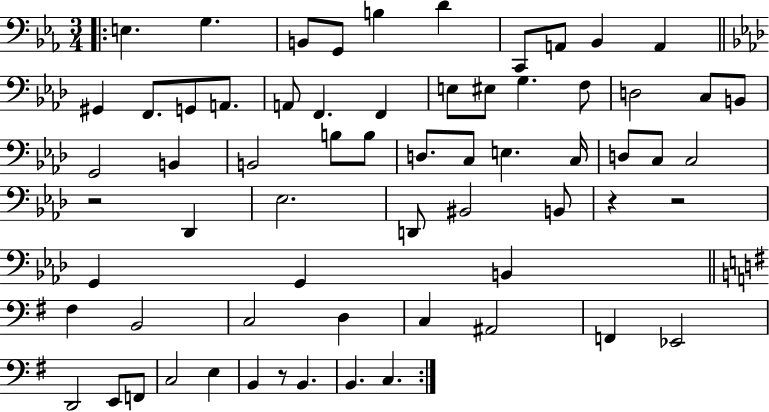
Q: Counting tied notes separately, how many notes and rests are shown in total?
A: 65